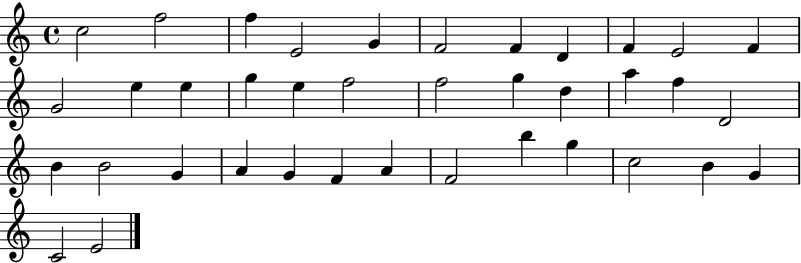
C5/h F5/h F5/q E4/h G4/q F4/h F4/q D4/q F4/q E4/h F4/q G4/h E5/q E5/q G5/q E5/q F5/h F5/h G5/q D5/q A5/q F5/q D4/h B4/q B4/h G4/q A4/q G4/q F4/q A4/q F4/h B5/q G5/q C5/h B4/q G4/q C4/h E4/h